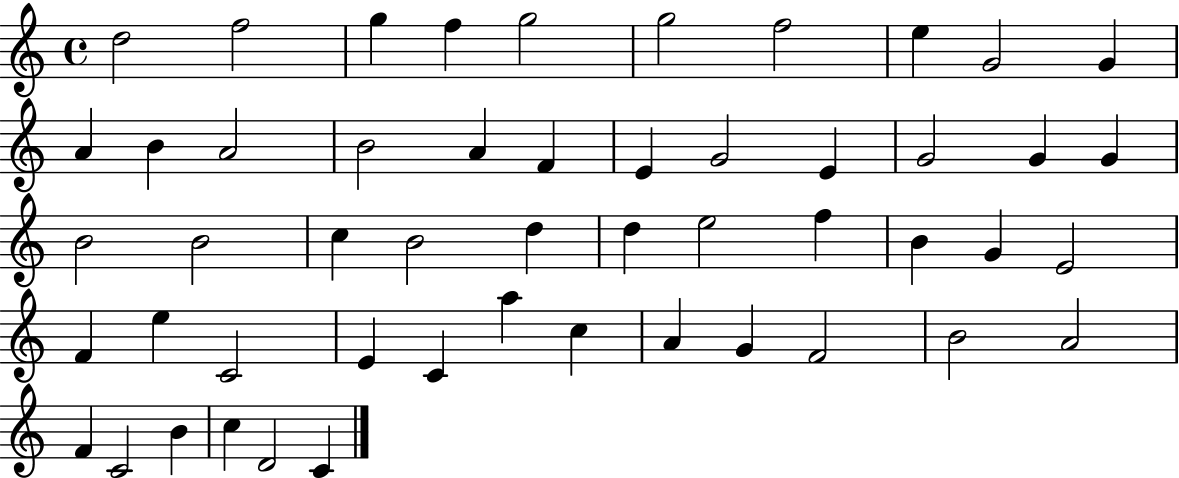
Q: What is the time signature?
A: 4/4